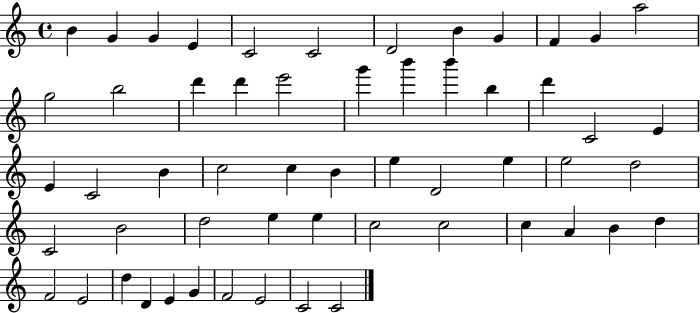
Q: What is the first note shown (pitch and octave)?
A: B4